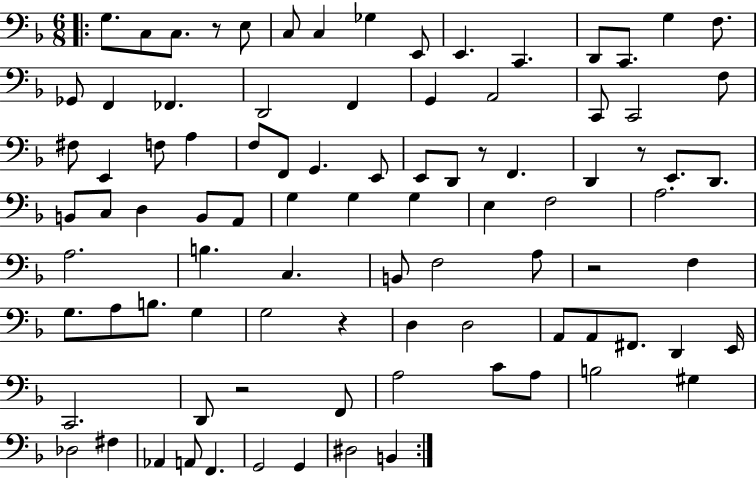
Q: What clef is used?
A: bass